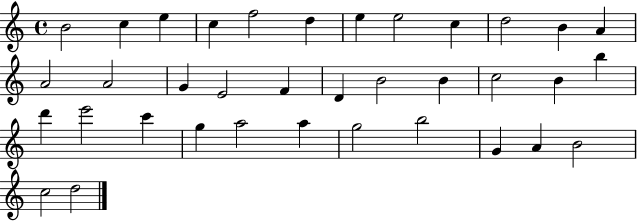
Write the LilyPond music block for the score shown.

{
  \clef treble
  \time 4/4
  \defaultTimeSignature
  \key c \major
  b'2 c''4 e''4 | c''4 f''2 d''4 | e''4 e''2 c''4 | d''2 b'4 a'4 | \break a'2 a'2 | g'4 e'2 f'4 | d'4 b'2 b'4 | c''2 b'4 b''4 | \break d'''4 e'''2 c'''4 | g''4 a''2 a''4 | g''2 b''2 | g'4 a'4 b'2 | \break c''2 d''2 | \bar "|."
}